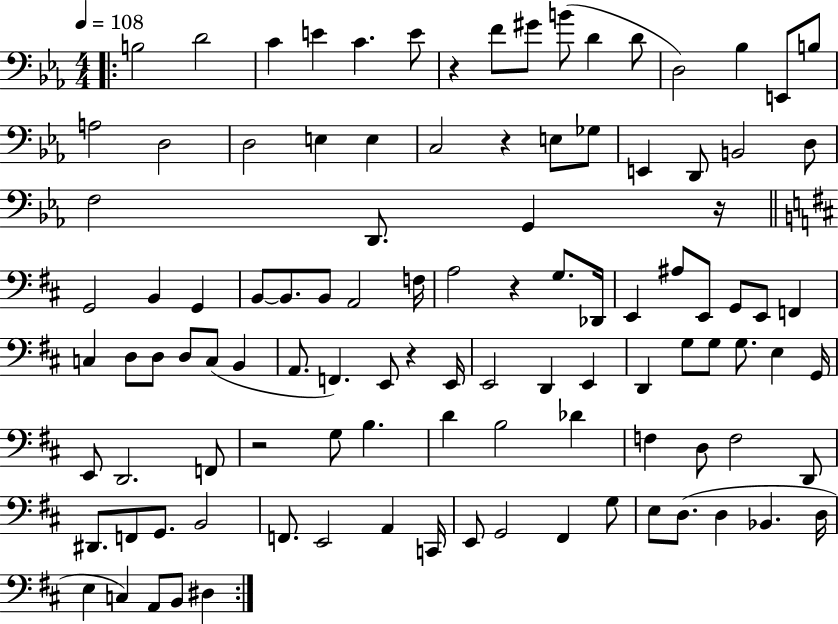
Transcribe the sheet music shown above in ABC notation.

X:1
T:
M:4/4
L:1/8
Q:1/4=108
K:Eb clef=bass
|: =B,4 D4 | C2 =E2 C3 =E | z2 F ^G (=B D2 D | D,4) B,2 =E,, =B, |
=A,4 D,4 | D,4 =E,2 =E,2 | C,4 z2 =E, _G, | =E,,2 D,, =B,,4 D, |
F,4 D,,3/2 G,,2 z/2 ||
K:D clef=bass
G,,4 B,,2 G,,2 | B,,- B,,3/2 B,, A,,4 =F,/2 | A,4 z2 G,3/2 _D,,/2 | E,,2 ^A, E,, G,, E,, =F,,2 |
=C,2 D, D, D, (=C, B,,2 | A,,3/2 =F,,3) E,, z2 E,,/2 | E,,4 D,,2 E,,2 | D,,2 G, G, G,3/2 E,2 G,,/2 |
E,, D,,6 =F,, | z4 G, B,3 | D2 B,4 _D2 | =F,2 D, =F,4 D,, |
^D,,3/2 =F,, G,,3/2 B,,4 | =F,,3/2 E,,4 A,,2 =C,,/2 | E,, G,,4 F,,2 G, | E, (D,3/2 D,2 _B,,3 D,/2 |
E,2 =C,2) A,, B,, ^D,2 :|